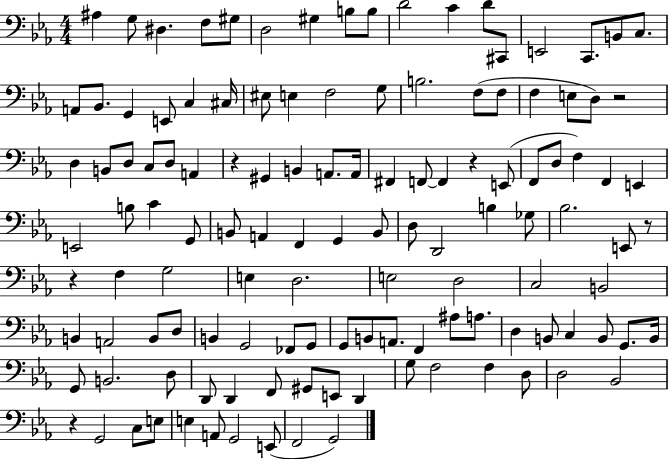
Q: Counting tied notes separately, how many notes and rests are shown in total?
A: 125